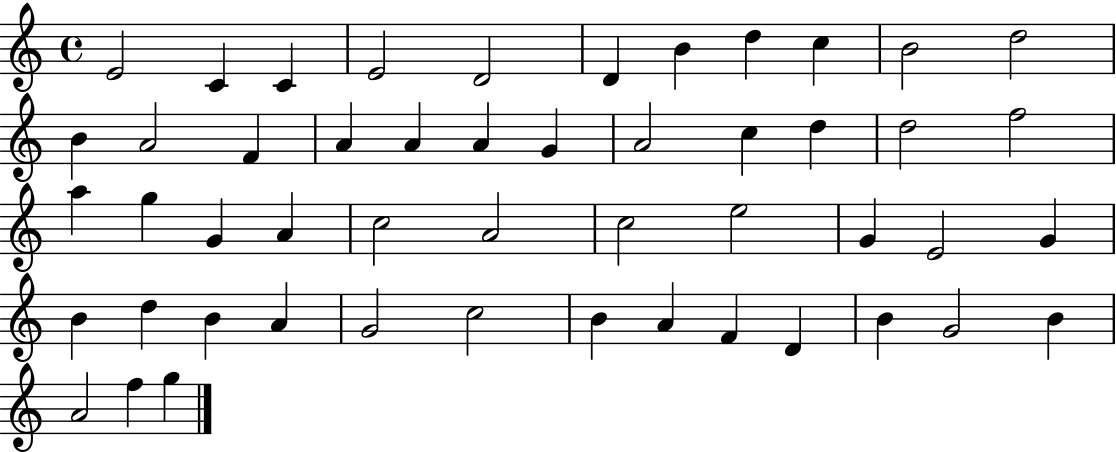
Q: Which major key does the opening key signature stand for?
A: C major